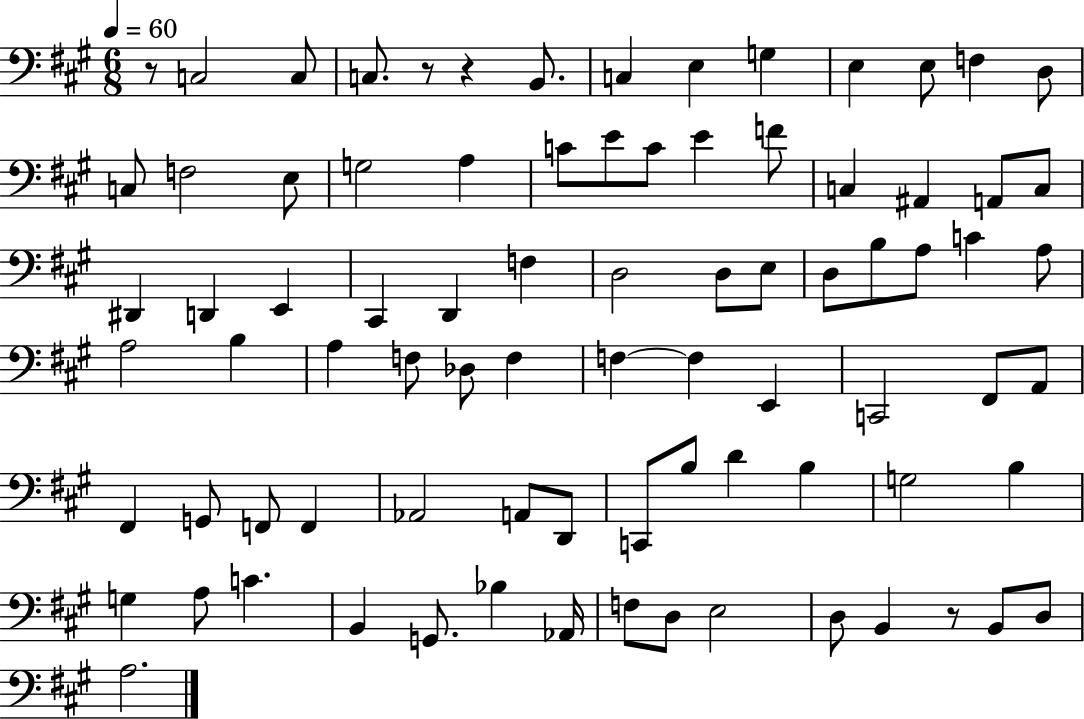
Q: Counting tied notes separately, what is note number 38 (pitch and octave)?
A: C4